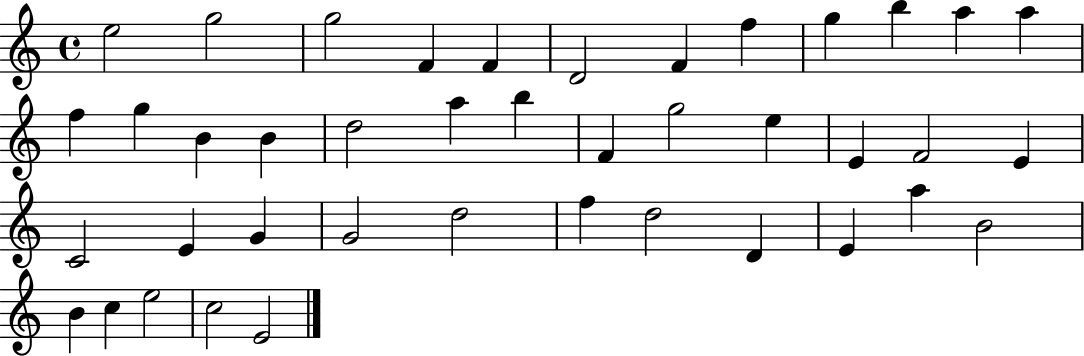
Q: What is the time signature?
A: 4/4